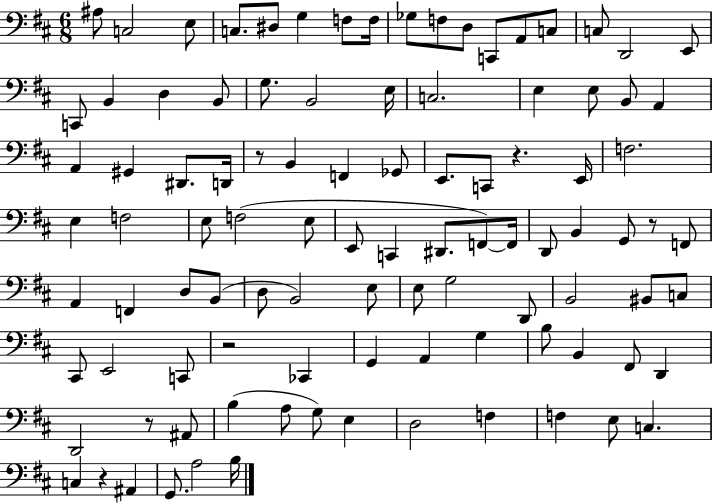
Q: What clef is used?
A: bass